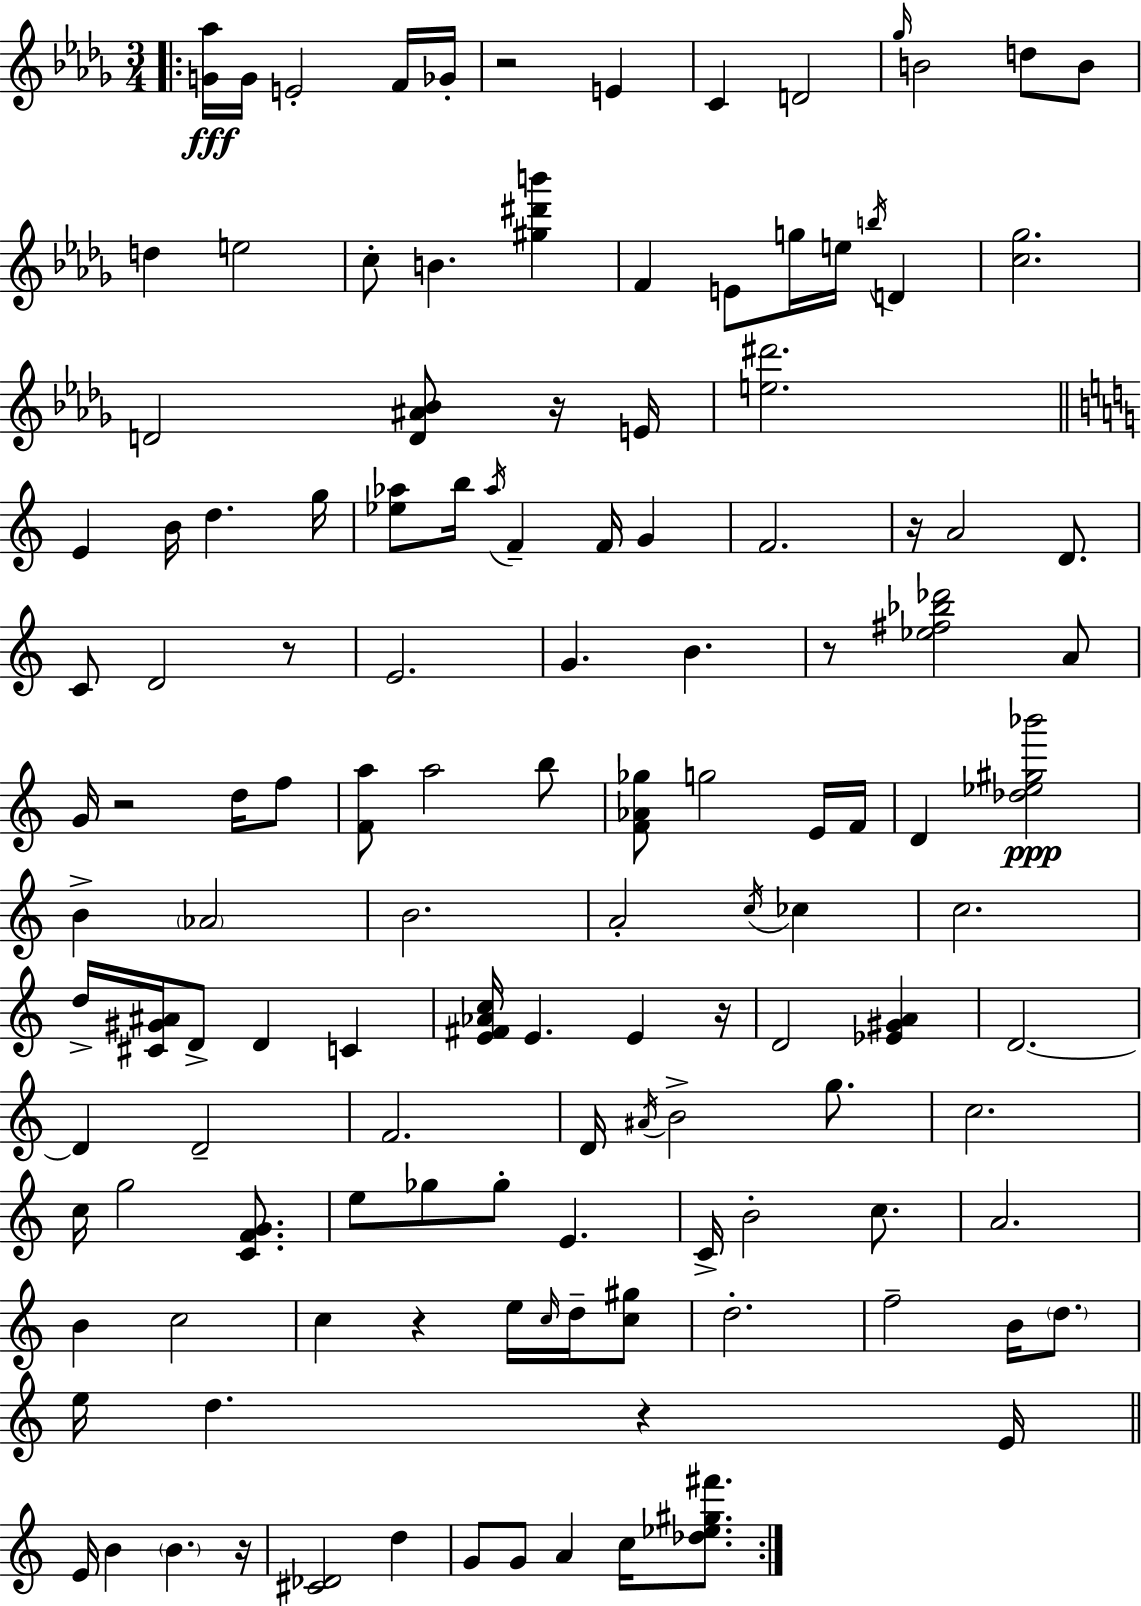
[G4,Ab5]/s G4/s E4/h F4/s Gb4/s R/h E4/q C4/q D4/h {Gb5/s} B4/h D5/e B4/e D5/q E5/h C5/e B4/q. [G#5,D#6,B6]/q F4/q E4/e G5/s E5/s {B5/s} D4/q [C5,Gb5]/h. D4/h [D4,A#4,Bb4]/e R/s E4/s [E5,D#6]/h. E4/q B4/s D5/q. G5/s [Eb5,Ab5]/e B5/s {Ab5/s} F4/q F4/s G4/q F4/h. R/s A4/h D4/e. C4/e D4/h R/e E4/h. G4/q. B4/q. R/e [Eb5,F#5,Bb5,Db6]/h A4/e G4/s R/h D5/s F5/e [F4,A5]/e A5/h B5/e [F4,Ab4,Gb5]/e G5/h E4/s F4/s D4/q [Db5,Eb5,G#5,Bb6]/h B4/q Ab4/h B4/h. A4/h {C5/s} Cb5/q C5/h. D5/s [C#4,G#4,A#4]/s D4/e D4/q C4/q [E4,F#4,Ab4,C5]/s E4/q. E4/q R/s D4/h [Eb4,G#4,A4]/q D4/h. D4/q D4/h F4/h. D4/s {A#4/s} B4/h G5/e. C5/h. C5/s G5/h [C4,F4,G4]/e. E5/e Gb5/e Gb5/e E4/q. C4/s B4/h C5/e. A4/h. B4/q C5/h C5/q R/q E5/s {C5/s} D5/s [C5,G#5]/e D5/h. F5/h B4/s D5/e. E5/s D5/q. R/q E4/s E4/s B4/q B4/q. R/s [C#4,Db4]/h D5/q G4/e G4/e A4/q C5/s [Db5,Eb5,G#5,F#6]/e.